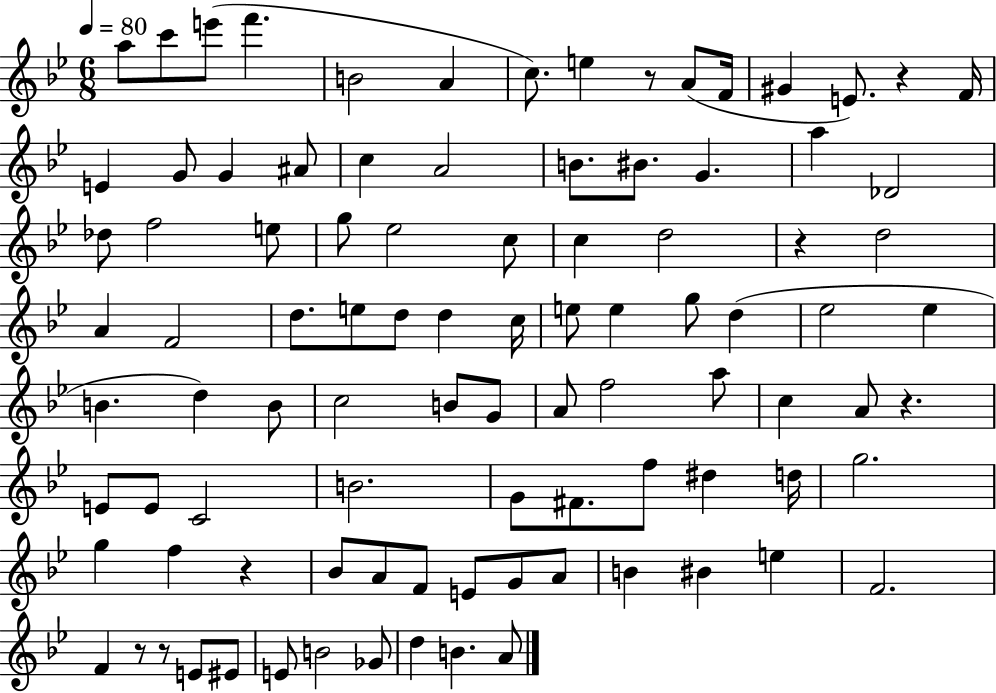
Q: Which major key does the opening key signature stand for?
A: Bb major